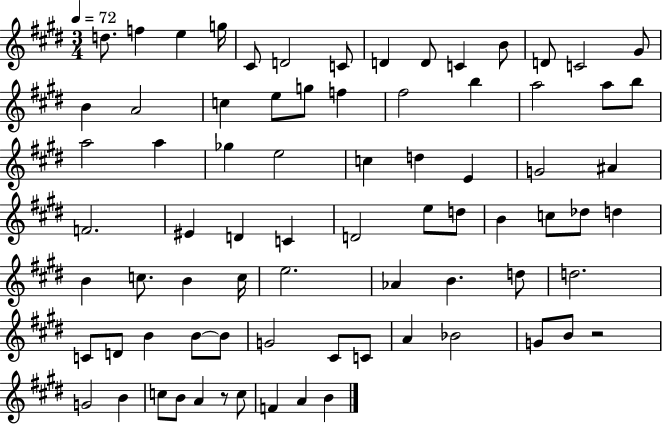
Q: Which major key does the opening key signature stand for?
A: E major